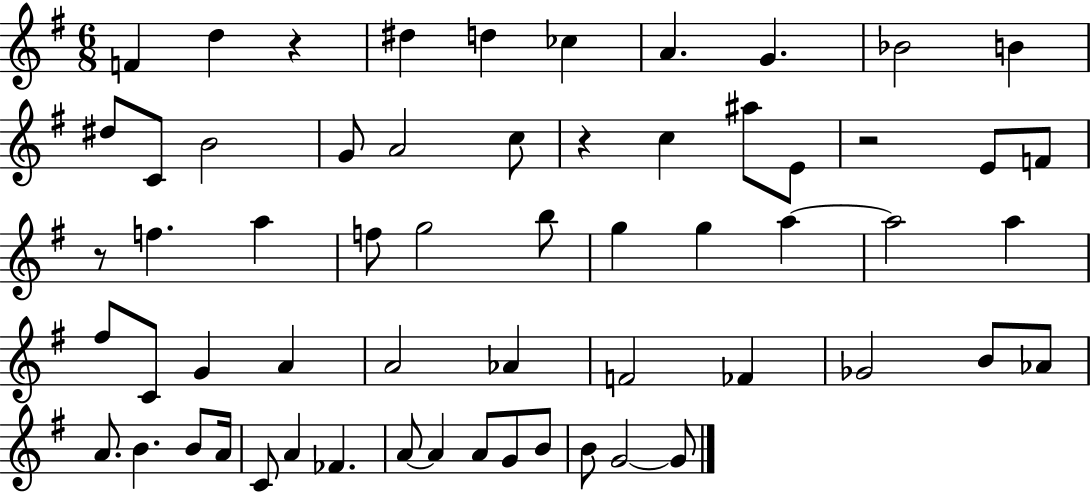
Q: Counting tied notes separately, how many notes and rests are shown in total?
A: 60